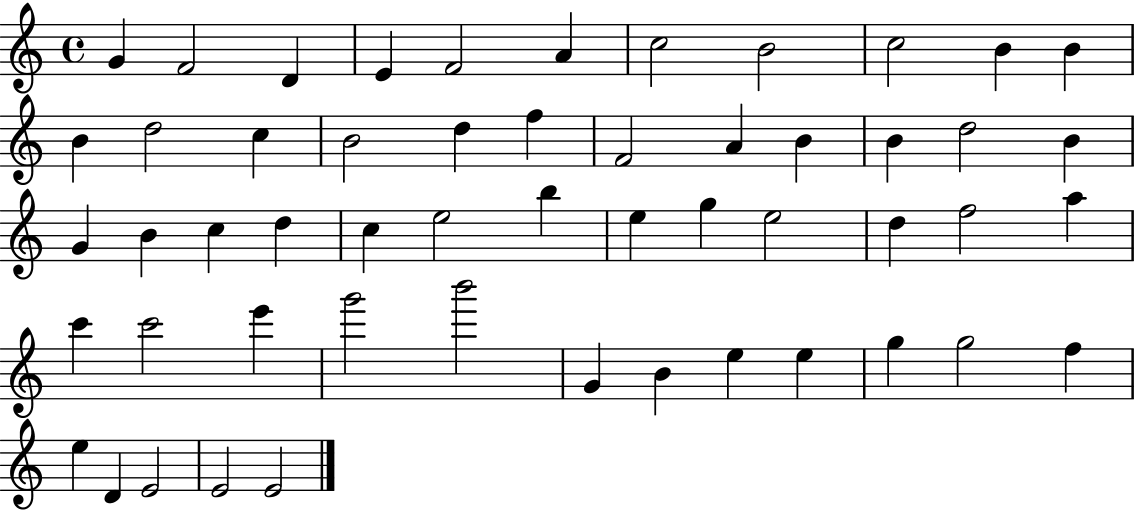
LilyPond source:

{
  \clef treble
  \time 4/4
  \defaultTimeSignature
  \key c \major
  g'4 f'2 d'4 | e'4 f'2 a'4 | c''2 b'2 | c''2 b'4 b'4 | \break b'4 d''2 c''4 | b'2 d''4 f''4 | f'2 a'4 b'4 | b'4 d''2 b'4 | \break g'4 b'4 c''4 d''4 | c''4 e''2 b''4 | e''4 g''4 e''2 | d''4 f''2 a''4 | \break c'''4 c'''2 e'''4 | g'''2 b'''2 | g'4 b'4 e''4 e''4 | g''4 g''2 f''4 | \break e''4 d'4 e'2 | e'2 e'2 | \bar "|."
}